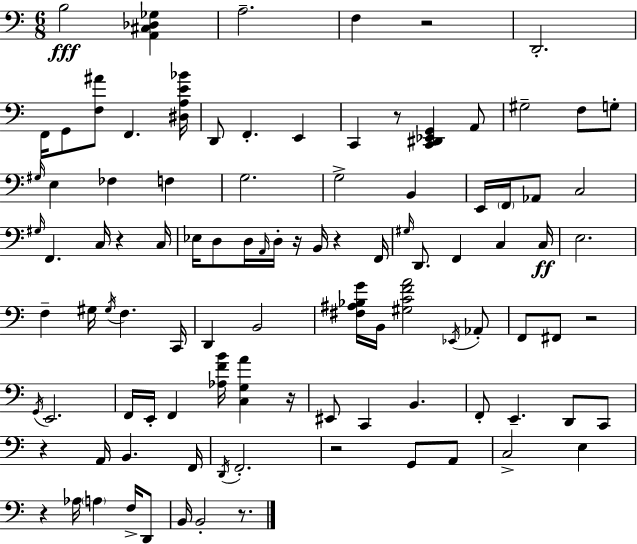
{
  \clef bass
  \numericTimeSignature
  \time 6/8
  \key a \minor
  b2\fff <a, cis des ges>4 | a2.-- | f4 r2 | d,2.-. | \break f,16 g,8 <f ais'>8 f,4. <dis a e' bes'>16 | d,8 f,4.-. e,4 | c,4 r8 <c, dis, ees, g,>4 a,8 | gis2-- f8 g8-. | \break \grace { gis16 } e4 fes4 f4 | g2. | g2-> b,4 | e,16 \parenthesize f,16 aes,8 c2 | \break \grace { gis16 } f,4. c16 r4 c16 | ees16 d8 d16 \grace { a,16 } d16-. r16 b,16 r4 f,16 | \grace { gis16 } d,8. f,4 c4 c16\ff | e2. | \break f4-- gis16 \acciaccatura { gis16 } f4. c,16 | d,4 b,2 | <fis ais bes g'>16 b,16 <gis c' f' a'>2 \acciaccatura { ees,16 } aes,8-. | f,8 fis,8 r2 | \break \acciaccatura { g,16 } e,2. | f,16 e,16-. f,4 <aes f' b'>16 <c g a'>4 r16 | eis,8 c,4 b,4. | f,8-. e,4.-- d,8 c,8 | \break r4 a,16 b,4. f,16 | \acciaccatura { d,16 } f,2.-. | r2 g,8 a,8 | c2-> e4 | \break r4 aes16 \parenthesize a4 f16-> d,8 | b,16 b,2-. r8. | \bar "|."
}